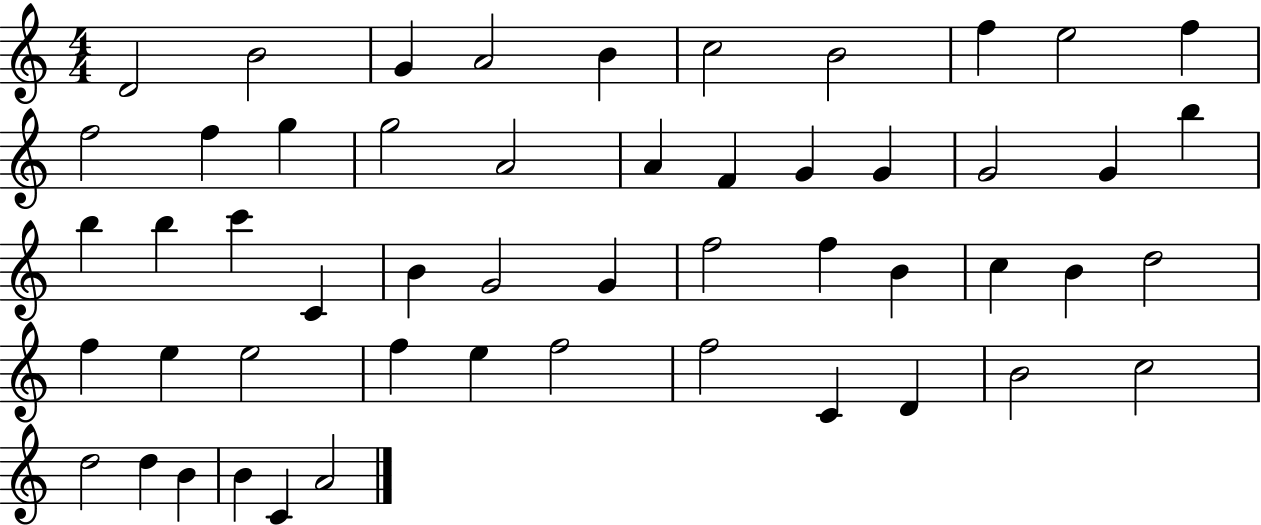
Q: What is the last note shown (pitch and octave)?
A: A4